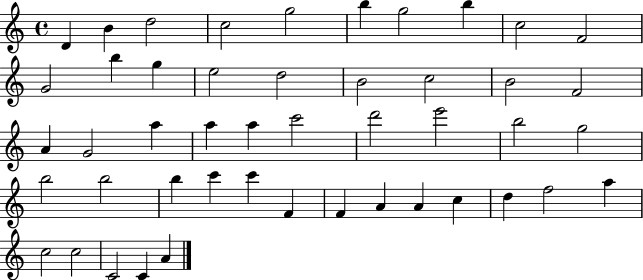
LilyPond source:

{
  \clef treble
  \time 4/4
  \defaultTimeSignature
  \key c \major
  d'4 b'4 d''2 | c''2 g''2 | b''4 g''2 b''4 | c''2 f'2 | \break g'2 b''4 g''4 | e''2 d''2 | b'2 c''2 | b'2 f'2 | \break a'4 g'2 a''4 | a''4 a''4 c'''2 | d'''2 e'''2 | b''2 g''2 | \break b''2 b''2 | b''4 c'''4 c'''4 f'4 | f'4 a'4 a'4 c''4 | d''4 f''2 a''4 | \break c''2 c''2 | c'2 c'4 a'4 | \bar "|."
}